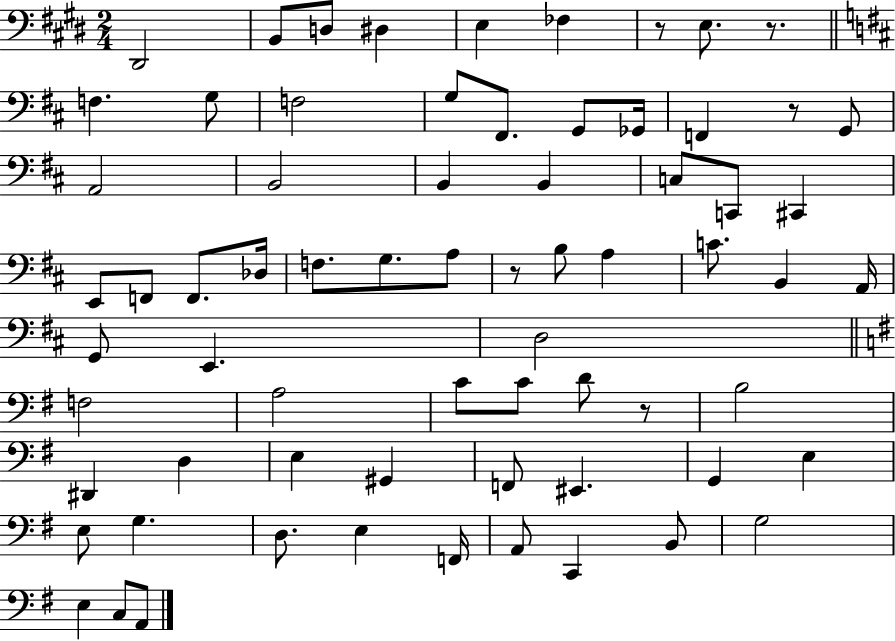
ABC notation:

X:1
T:
M:2/4
L:1/8
K:E clef=bass
D,,4 | B,, =D, ^D,2 | E,2 _F,2 | z E,3/2 z3/2 ||
K:D clef=bass
=F,3 G, | =F,4 | G, F,,3/2 G,, _G,,/2 | =F,,2 z G,, |
A,,4 | B,,4 | B,,2 B,,2 | =C, =C,, ^C,,2 |
E,, =F,, =F,,3/2 _D,/2 | =F,3/2 G,3/2 A, | z B, A,2 | =C3/2 B,,2 A,,/2 |
G,, E,,3 | D,4 ||
K:G clef=bass
=F,4 | A,4 | C C D z | B,4 |
^D,,2 =D,2 | E,2 ^G,,2 | =F,, ^E,,3 | G,,2 E,2 |
E, G,3 | D,3/2 E,2 =F,,/2 | A,, C,,2 B,, | G,4 |
E,2 C, A,, |]